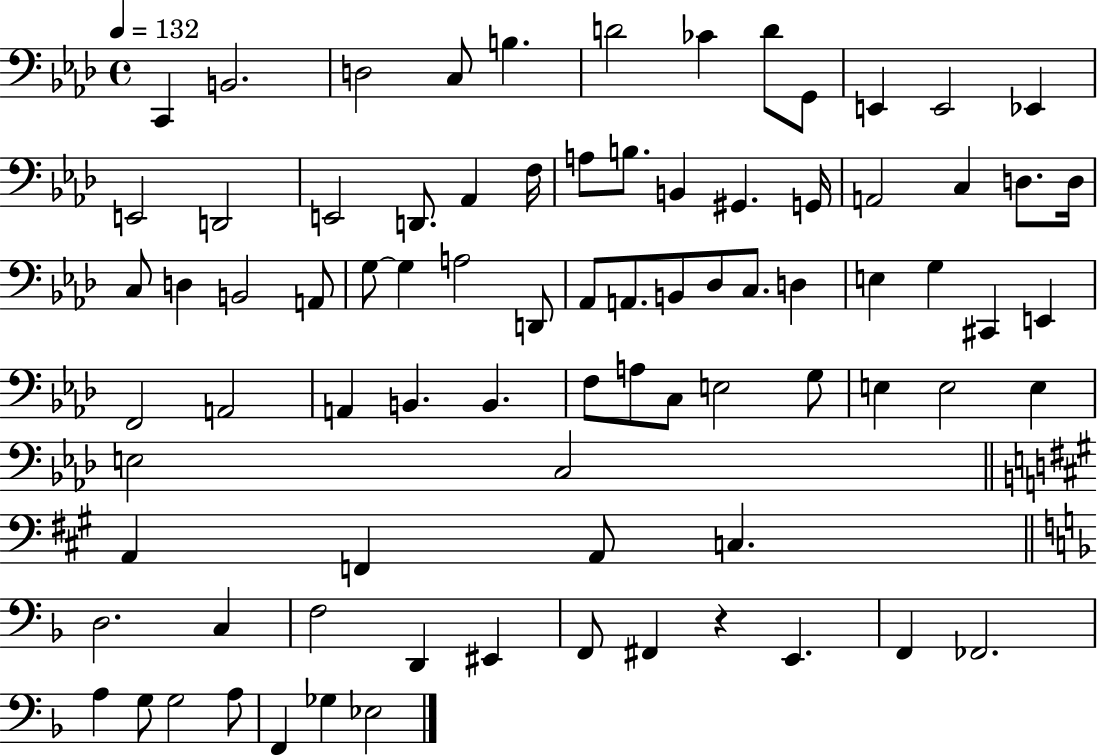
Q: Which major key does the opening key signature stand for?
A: Ab major